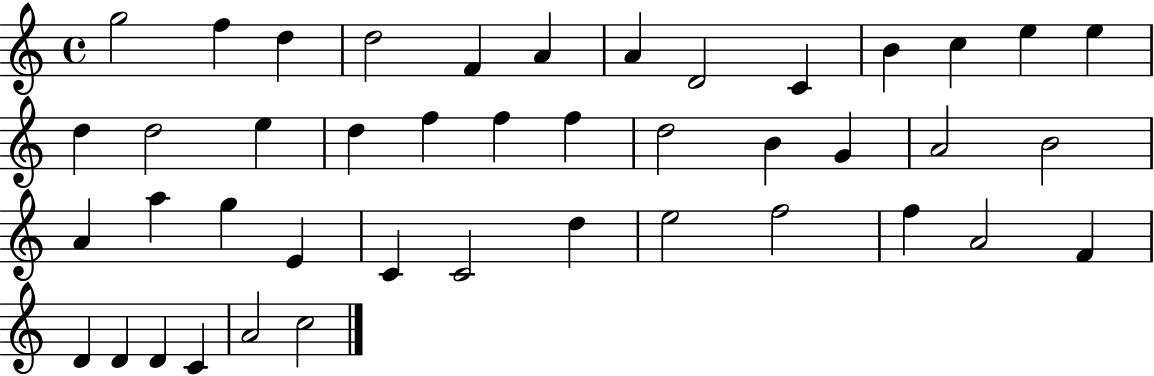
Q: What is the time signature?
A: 4/4